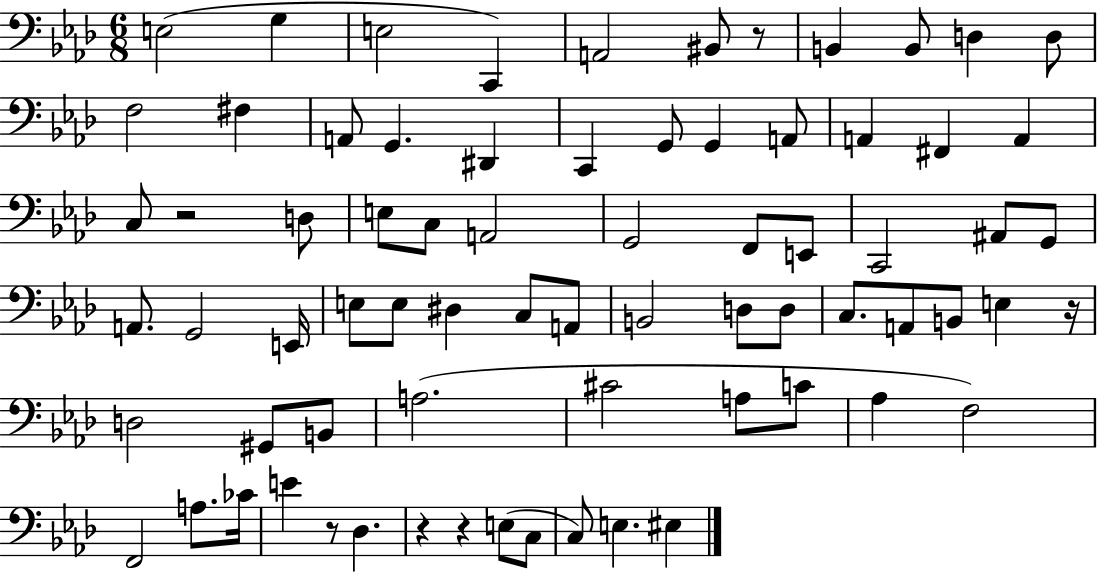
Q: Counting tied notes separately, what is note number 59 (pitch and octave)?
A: A3